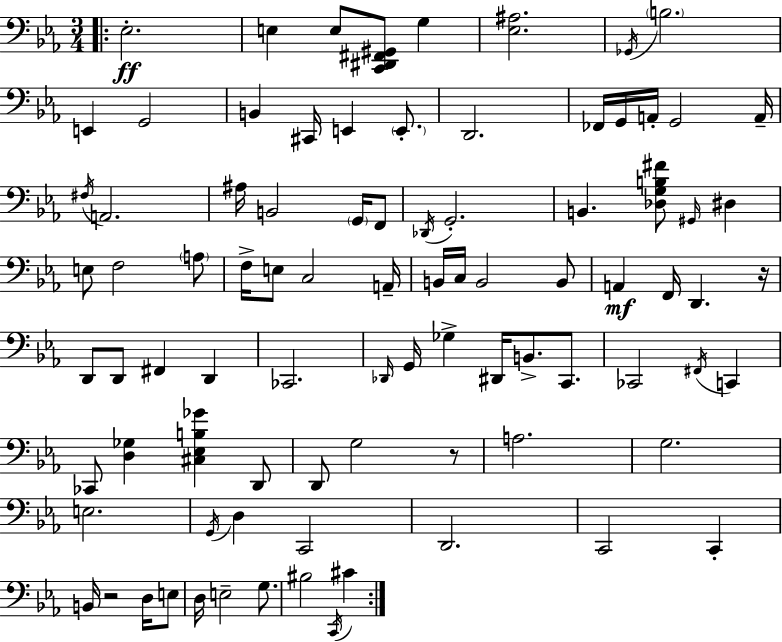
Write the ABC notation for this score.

X:1
T:
M:3/4
L:1/8
K:Cm clef=bass
|: !ff!.E,6 | =E,2 =E, [C,,^D,,^F,,^G,,] =G,2 | [E,^A,]6 | {/_G,,/2} =B,6 |
=E,,2 G,,4 | =B,,2 ^C,,/2 =E,,2 .=E,,3/2 | D,,6 | _F,,/2 G,,/2 .=A,,/2 G,,4 !tenuto!=A,,/2 |
{/^F,/2} =A,,6 | ^A,/2 =B,,4 G,,/2 F,, | {/_D,,/2} .G,,6 | =B,,3 [_D,G,=B,^F] {^G,,/2} ^D,2 |
=E, F,4 =A, | !accent!F,/2 =E, C,4 !tenuto!=A,,/2 | =B,,/2 C,/2 =B,,4 =B,, | !mf!=A,,2 F,,/2 D,,3 z/2 |
D,, D,, ^F,,2 D,,2 | _C,,6 | {_D,,/2} G,,/2 !accent!_G,2 ^D,,/2 !accent!=B,,3/2 C,,3/2 | _C,,4 {/^F,,/2} =C,,2 |
_C,, [D,_G,]2 [^C,E,=B,_G]2 D,, | D,, G,4 z | =A,6 | G,6 |
=E,6 | {/G,,/2} D,2 C,,4 | D,,6 | C,,4 .C,,2 |
=B,,/2 z4 D,/2 =E, | D,/2 !tenuto!=E,4 G,3/2 | ^B,4 {/C,,/2} ^C2 :|